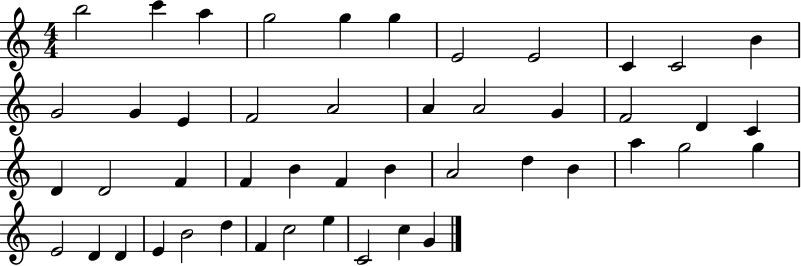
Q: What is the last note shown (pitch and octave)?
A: G4